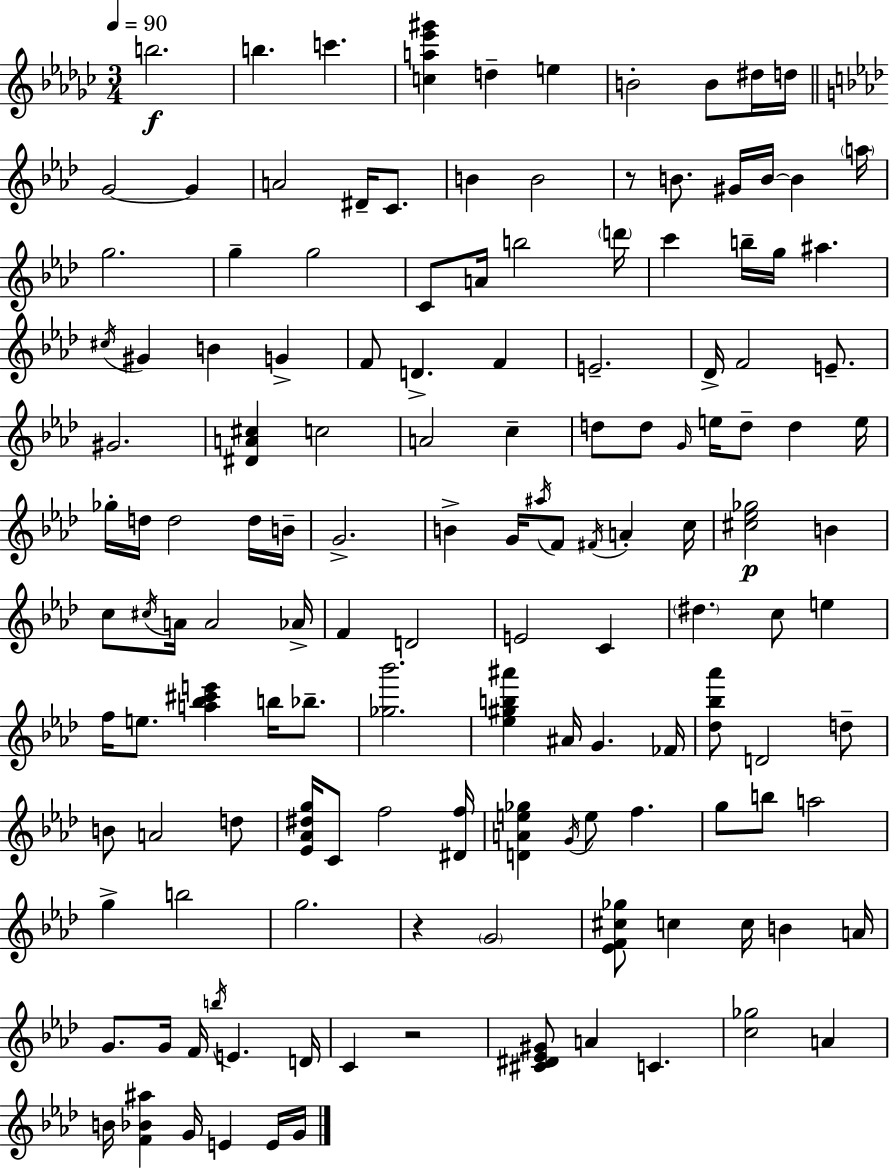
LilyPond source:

{
  \clef treble
  \numericTimeSignature
  \time 3/4
  \key ees \minor
  \tempo 4 = 90
  b''2.\f | b''4. c'''4. | <c'' a'' ees''' gis'''>4 d''4-- e''4 | b'2-. b'8 dis''16 d''16 | \break \bar "||" \break \key f \minor g'2~ g'4 | a'2 dis'16-- c'8. | b'4 b'2 | r8 b'8. gis'16 b'16~ b'4 \parenthesize a''16 | \break g''2. | g''4-- g''2 | c'8 a'16 b''2 \parenthesize d'''16 | c'''4 b''16-- g''16 ais''4. | \break \acciaccatura { cis''16 } gis'4 b'4 g'4-> | f'8 d'4.-> f'4 | e'2.-- | des'16-> f'2 e'8.-- | \break gis'2. | <dis' a' cis''>4 c''2 | a'2 c''4-- | d''8 d''8 \grace { g'16 } e''16 d''8-- d''4 e''16 | \break ges''16-. d''16 d''2 d''16 b'16-- | g'2.-> | b'4-> g'16 \acciaccatura { ais''16 } f'8 \acciaccatura { fis'16 } a'4-. c''16 | <cis'' ees'' ges''>2\p b'4 | \break c''8 \acciaccatura { cis''16 } a'16 a'2 aes'16-> | f'4 d'2 | e'2 c'4 | \parenthesize dis''4. c''8 e''4 | \break f''16 e''8. <a'' bes'' cis''' e'''>4 b''16 bes''8.-- | <ges'' bes'''>2. | <ees'' gis'' b'' ais'''>4 ais'16 g'4. fes'16 | <des'' bes'' aes'''>8 d'2 d''8-- | \break b'8 a'2 d''8 | <ees' aes' dis'' g''>16 c'8 f''2 <dis' f''>16 | <d' a' e'' ges''>4 \acciaccatura { g'16 } e''8 f''4. | g''8 b''8 a''2 | \break g''4-> b''2 | g''2. | r4 \parenthesize g'2 | <ees' f' cis'' ges''>8 c''4 c''16 b'4 a'16 | \break g'8. g'16 f'16 \acciaccatura { b''16 } e'4. d'16 | c'4 r2 | <cis' dis' ees' gis'>8 a'4 c'4. | <c'' ges''>2 a'4 | \break b'16 <f' bes' ais''>4 g'16 e'4 e'16 g'16 | \bar "|."
}